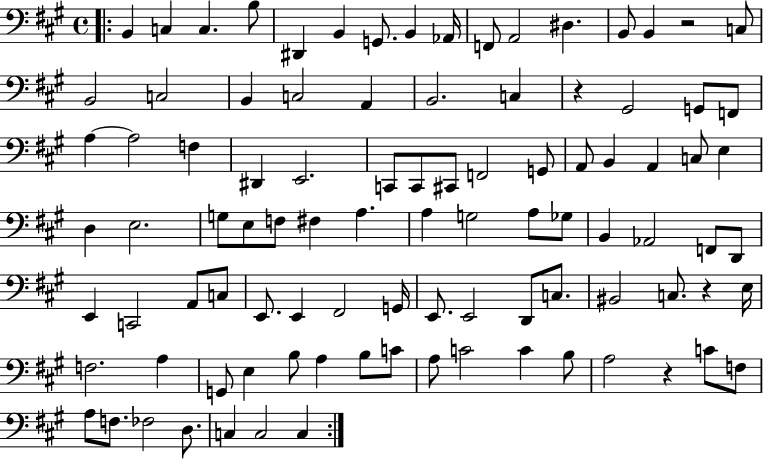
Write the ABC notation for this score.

X:1
T:
M:C
L:1/8
K:A clef=bass
|: B,,2 =C,2 =C,3 B, | ^D,,2 B,,2 =G,,3/2 B,,2 _A,,/2 | =F,, A,,4 ^D,3 | B,, B,,2 z4 =C, |
B,,4 =C,4 | B,,2 =C,4 A,,2 | B,,6 =C,2 | z2 G,,4 =G,, =F,, |
A,2- A,4 =F,2 | ^D,,2 E,,6 | =C,, =C,, ^C,, =F,,4 =G,, | A,, B,,2 A,,2 =C, E,2 |
D,2 E,6 | =G, E, =F, ^F,2 A,3 | A,2 =G,4 A, _G, | B,,2 _A,,4 =F,, D,, |
E,,2 =C,,4 A,, =C, | E,,3/2 E,,2 F,,4 =G,,/2 | E,,3/2 E,,4 D,, =C,3/2 | ^B,,4 =C,3/2 z2 E,/2 |
=F,6 A,2 | =G,, E,2 B, A,2 B, =C | A, =C4 =C2 B, | A,4 z2 =C =F, |
A, =F,3/2 _F,4 D,3/2 | =C,2 =C,4 =C,2 :|